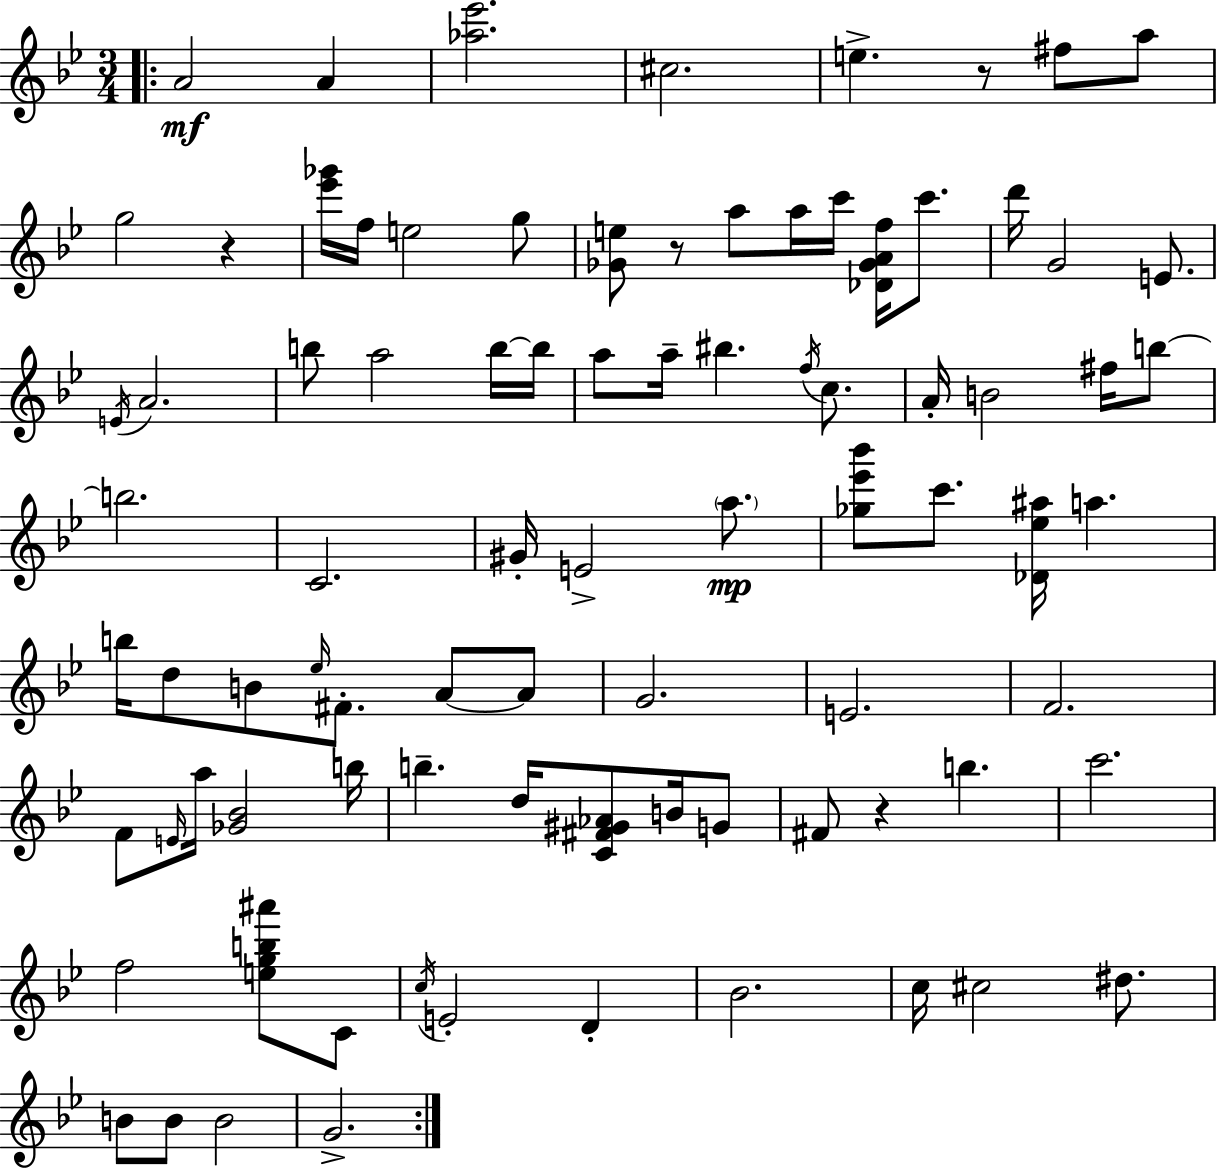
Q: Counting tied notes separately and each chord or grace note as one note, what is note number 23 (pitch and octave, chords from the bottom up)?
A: A4